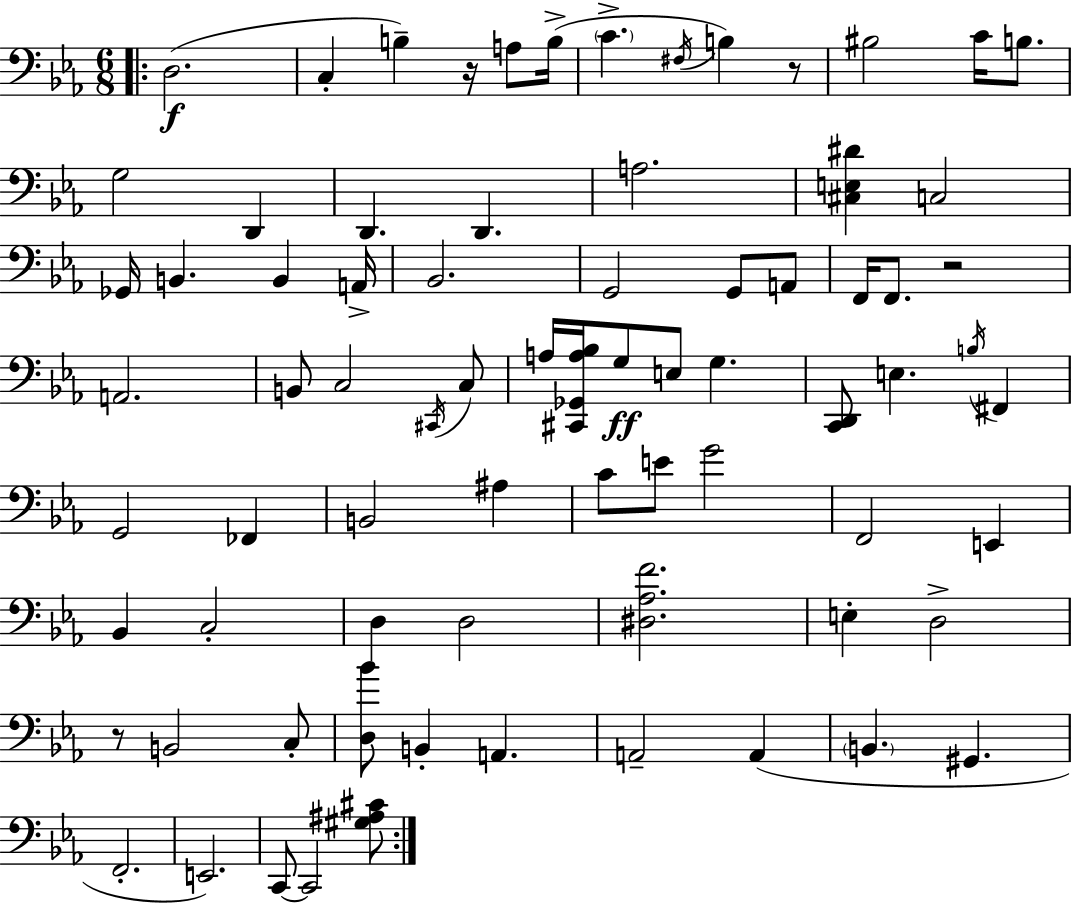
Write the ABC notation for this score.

X:1
T:
M:6/8
L:1/8
K:Eb clef=bass
|: (!f!D,6 | .C,2 !tenuto!=B,2) z/2 =A, (!accent!=B,/2 | !accent!C3 {/^F,/2} =B,2) z | ^B,4 C/2 =B,3/2 |
G,4 D,,2 | D,,3 D,,3 | =A,6 | [^C,=E,^D]2 =C,4 |
_G,,/2 =B,,3 =B,,2 !accent!=A,,/2 | B,,6 | G,,4 G,, =A,, | F,,/2 F,,3/2 z4 |
=A,,6 | =B,, C,4 {/^C,,/2} =C, | =A,/2 [^C,,_G,,=A,B,]/2 !ff!=G, =E, =G,3 | [C,,D,,] =E,3 {/=B,/2} ^F,,2 |
G,,4 _F,,2 | =B,,4 ^A,2 | C =E G4 | F,,4 =E,,2 |
B,,2 .C,4 | D,2 D,4 | [^D,A,F]6 | .=E,2 !accent!D,4 |
z =B,,4 .C, | [D,B] .=B,,2 =A,,3 | !tenuto!=A,,4 (=A,,2 | =B,,3 ^G,,3 |
.F,,6 | =E,,6) | C,,- C,,4 [^G,^A,^C] :|